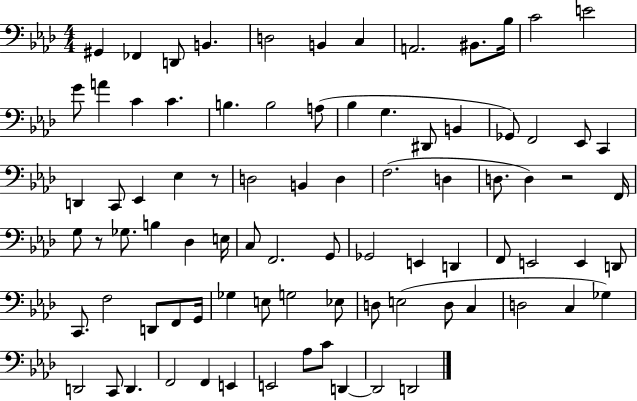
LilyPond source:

{
  \clef bass
  \numericTimeSignature
  \time 4/4
  \key aes \major
  gis,4 fes,4 d,8 b,4. | d2 b,4 c4 | a,2. bis,8. bes16 | c'2 e'2 | \break g'8 a'4 c'4 c'4. | b4. b2 a8( | bes4 g4. dis,8 b,4 | ges,8) f,2 ees,8 c,4 | \break d,4 c,8 ees,4 ees4 r8 | d2 b,4 d4 | f2.( d4 | d8. d4) r2 f,16 | \break g8 r8 ges8. b4 des4 e16 | c8 f,2. g,8 | ges,2 e,4 d,4 | f,8 e,2 e,4 d,8 | \break c,8. f2 d,8 f,8 g,16 | ges4 e8 g2 ees8 | d8 e2( d8 c4 | d2 c4 ges4) | \break d,2 c,8 d,4. | f,2 f,4 e,4 | e,2 aes8 c'8 d,4~ | d,2 d,2 | \break \bar "|."
}